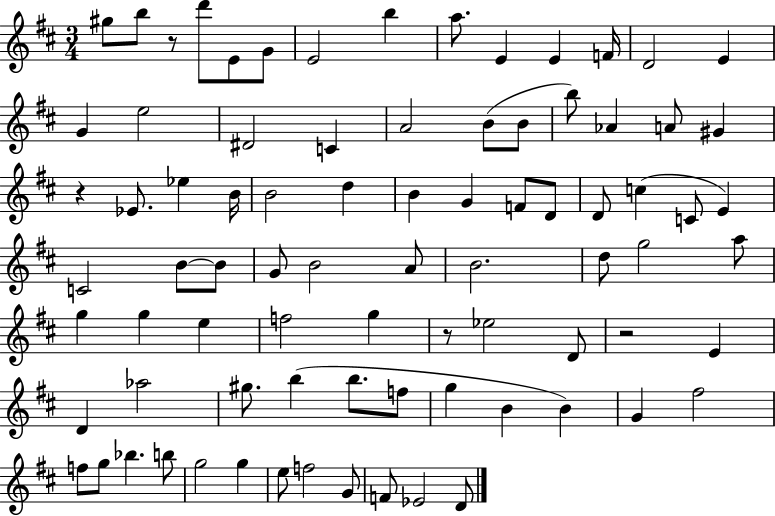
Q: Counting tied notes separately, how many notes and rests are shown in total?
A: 82